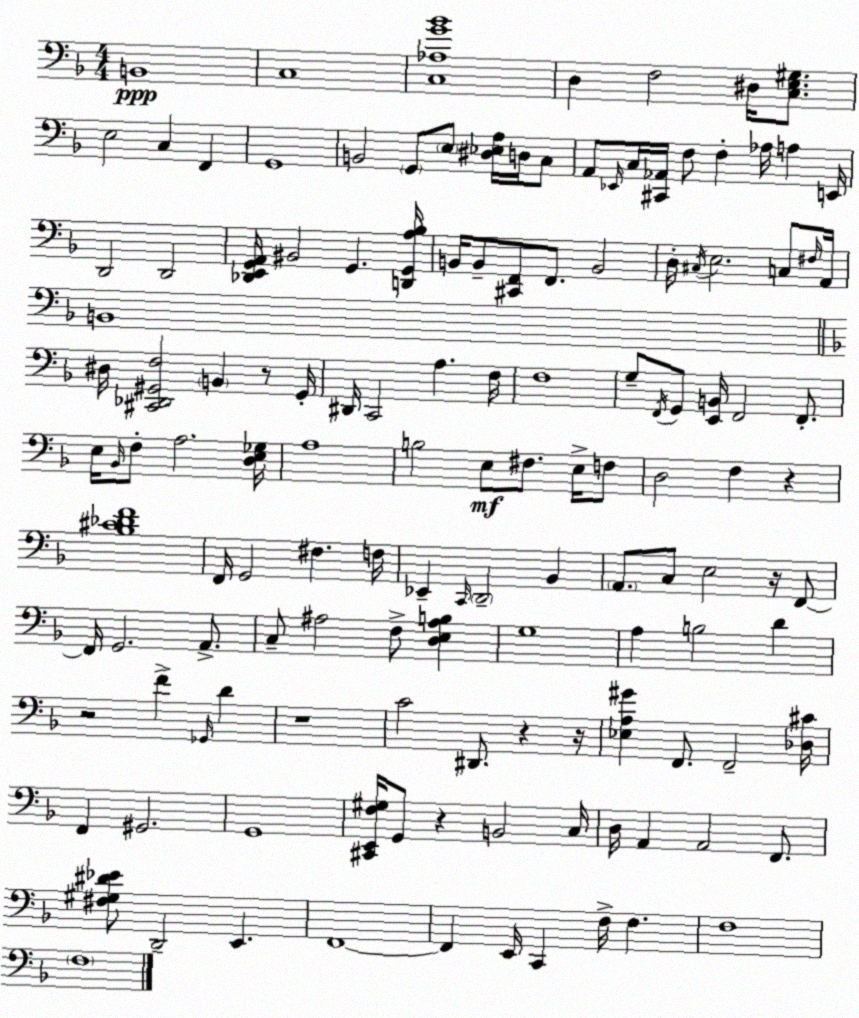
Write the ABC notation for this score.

X:1
T:
M:4/4
L:1/8
K:F clef=bass
!ppp!=B,,8 | C,8 | [C,_A,GB]8 | D,2 F,4 ^D,/2 [C,E,^G,]3/2 |
E,4 C,2 F,,2 | G,,8 | =B,,4 G,, E, [^D,_E,A,]/2 =D,/2 C, | A,, {_E,,/2} C,/2 [^C,,_A,,]/2 F, .F,2 _A,/2 =A,2 =E,,/2 |
D,,4 D,,4 | [_D,,E,,G,,A,,]/2 ^B,,4 G,,3 [=D,,G,,A,_B,]/2 | =B,,/2 !tenuto!=B,, [^C,,F,,] F,,3/2 =B,,4 | .D,/2 {/^C,/2} E,6 =C, {^F,/2} A,,/2 |
=B,,8 ||
K:Dm clef=bass
^D,/2 [^C,,_D,,^G,,F,]4 =B,,2 z .^G,,/2 | ^D,,/2 C,,4 A,3 F,/2 | F,8 | !tenuto!G, {/F,,/2} G,, [E,,=B,,]/2 F,,4 .F,,3/2 |
E,/2 {B,,/2} .F, A,6 [D,E,_G,]/2 | A,8 | =B,4 !mf!E, ^F,3/2 !accent!E,/2 =F, | D,4 F,2 z2 |
[B,^C_DF]8 | F,,/2 G,,4 ^F,3 =F,/2 | !tenuto!_E,,2 {C,,/2} !tenuto!D,,4 B,,2 | A,,3/2 C, E,4 z/2 F,,- |
F,,/2 G,,6 !accent!A,,3/2 | !tenuto!C, ^A,4 !accent!F, [D,E,^A,=B,]2 | G,8 | A,2 =B,4 D2 |
z4 !accent!F2 {_G,,/2} D2 | z8 | C4 ^D,,3/2 z2 z/2 | [_E,A,^G]2 F,,3/2 !tenuto!F,,4 [_D,^C]/2 |
F,,2 ^G,,6 | G,,8 | [^C,,E,,F,^G,]/2 =G,, z2 =B,,4 =C,/2 | D,/2 A,,2 A,,4 F,,3/2 |
[^F,^G,^D_E] !tenuto!=D,,4 =E,,3 | F,,8- | F,,2 E,,/2 C,,2 !accent!F,/2 F,3 | F,8 |
F,8 |]